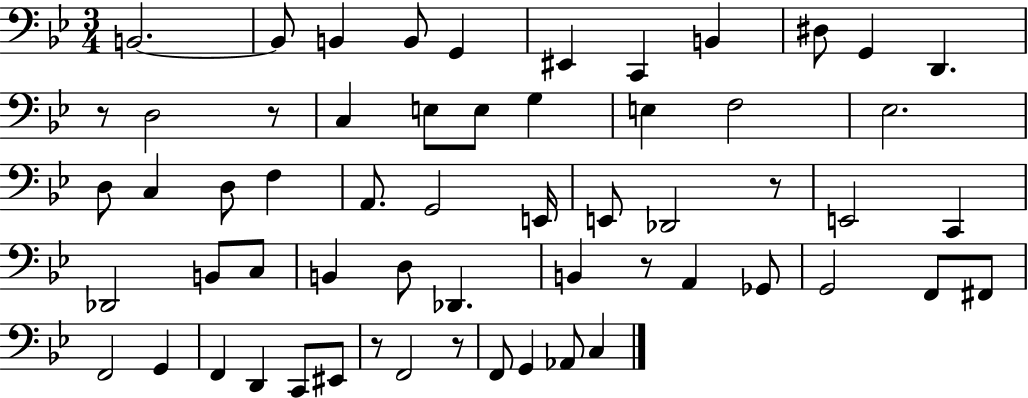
B2/h. B2/e B2/q B2/e G2/q E#2/q C2/q B2/q D#3/e G2/q D2/q. R/e D3/h R/e C3/q E3/e E3/e G3/q E3/q F3/h Eb3/h. D3/e C3/q D3/e F3/q A2/e. G2/h E2/s E2/e Db2/h R/e E2/h C2/q Db2/h B2/e C3/e B2/q D3/e Db2/q. B2/q R/e A2/q Gb2/e G2/h F2/e F#2/e F2/h G2/q F2/q D2/q C2/e E#2/e R/e F2/h R/e F2/e G2/q Ab2/e C3/q